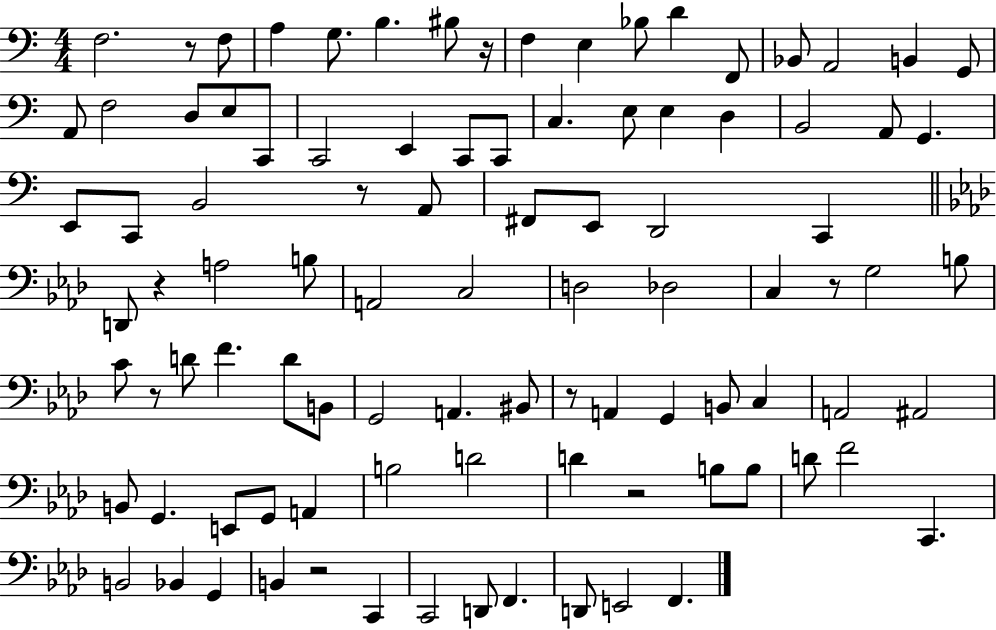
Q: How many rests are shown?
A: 9